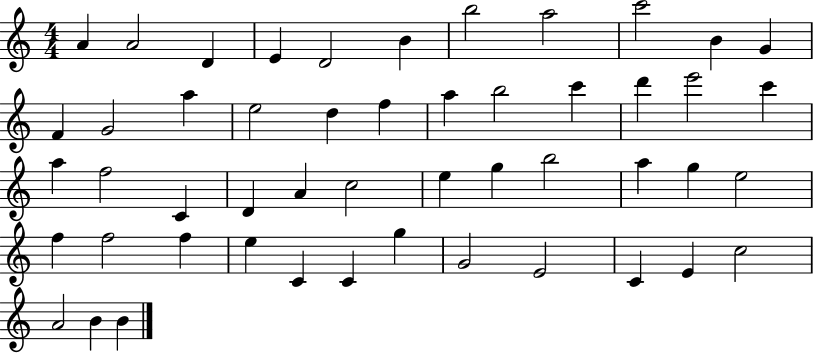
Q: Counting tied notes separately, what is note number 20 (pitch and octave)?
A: C6